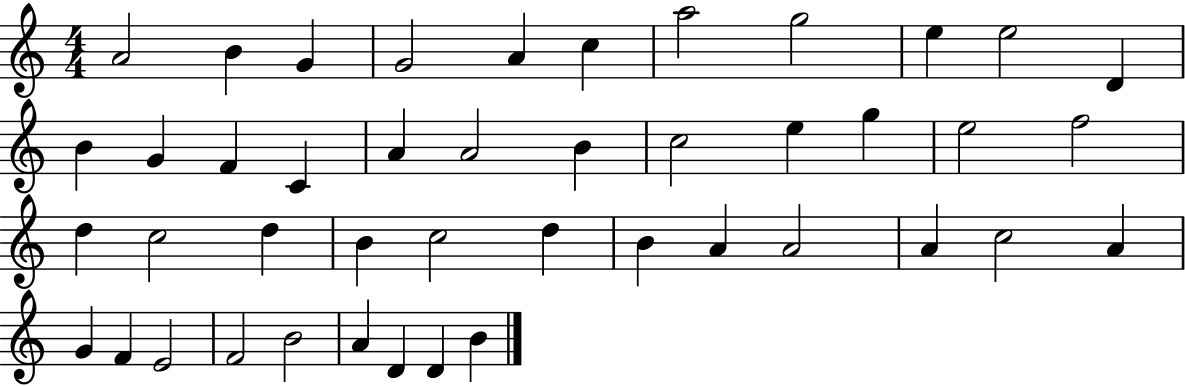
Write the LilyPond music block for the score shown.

{
  \clef treble
  \numericTimeSignature
  \time 4/4
  \key c \major
  a'2 b'4 g'4 | g'2 a'4 c''4 | a''2 g''2 | e''4 e''2 d'4 | \break b'4 g'4 f'4 c'4 | a'4 a'2 b'4 | c''2 e''4 g''4 | e''2 f''2 | \break d''4 c''2 d''4 | b'4 c''2 d''4 | b'4 a'4 a'2 | a'4 c''2 a'4 | \break g'4 f'4 e'2 | f'2 b'2 | a'4 d'4 d'4 b'4 | \bar "|."
}